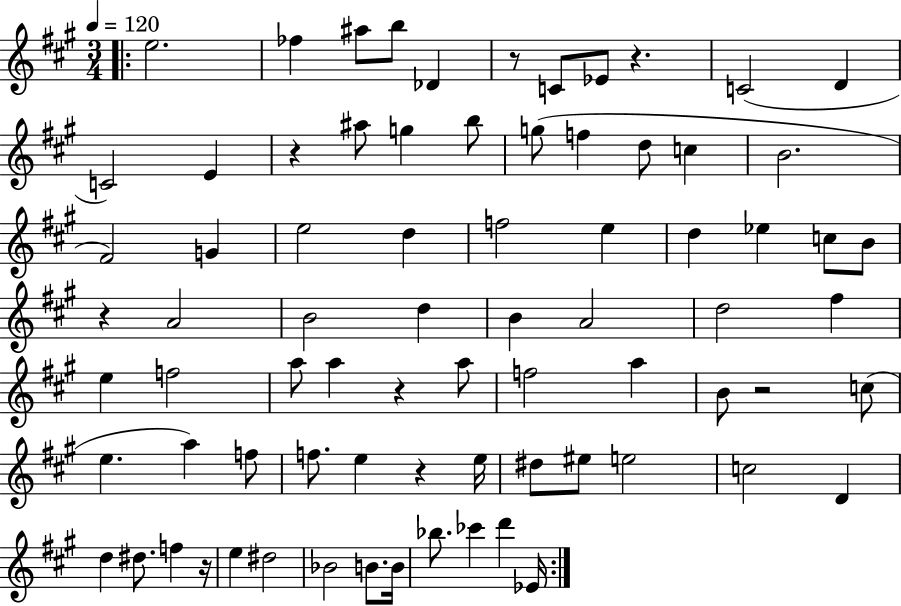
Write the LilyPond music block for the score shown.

{
  \clef treble
  \numericTimeSignature
  \time 3/4
  \key a \major
  \tempo 4 = 120
  \repeat volta 2 { \bar ".|:" e''2. | fes''4 ais''8 b''8 des'4 | r8 c'8 ees'8 r4. | c'2( d'4 | \break c'2) e'4 | r4 ais''8 g''4 b''8 | g''8( f''4 d''8 c''4 | b'2. | \break fis'2) g'4 | e''2 d''4 | f''2 e''4 | d''4 ees''4 c''8 b'8 | \break r4 a'2 | b'2 d''4 | b'4 a'2 | d''2 fis''4 | \break e''4 f''2 | a''8 a''4 r4 a''8 | f''2 a''4 | b'8 r2 c''8( | \break e''4. a''4) f''8 | f''8. e''4 r4 e''16 | dis''8 eis''8 e''2 | c''2 d'4 | \break d''4 dis''8. f''4 r16 | e''4 dis''2 | bes'2 b'8. b'16 | bes''8. ces'''4 d'''4 ees'16 | \break }
}